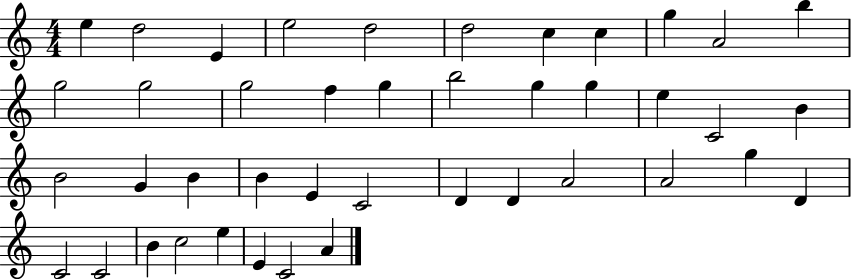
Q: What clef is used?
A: treble